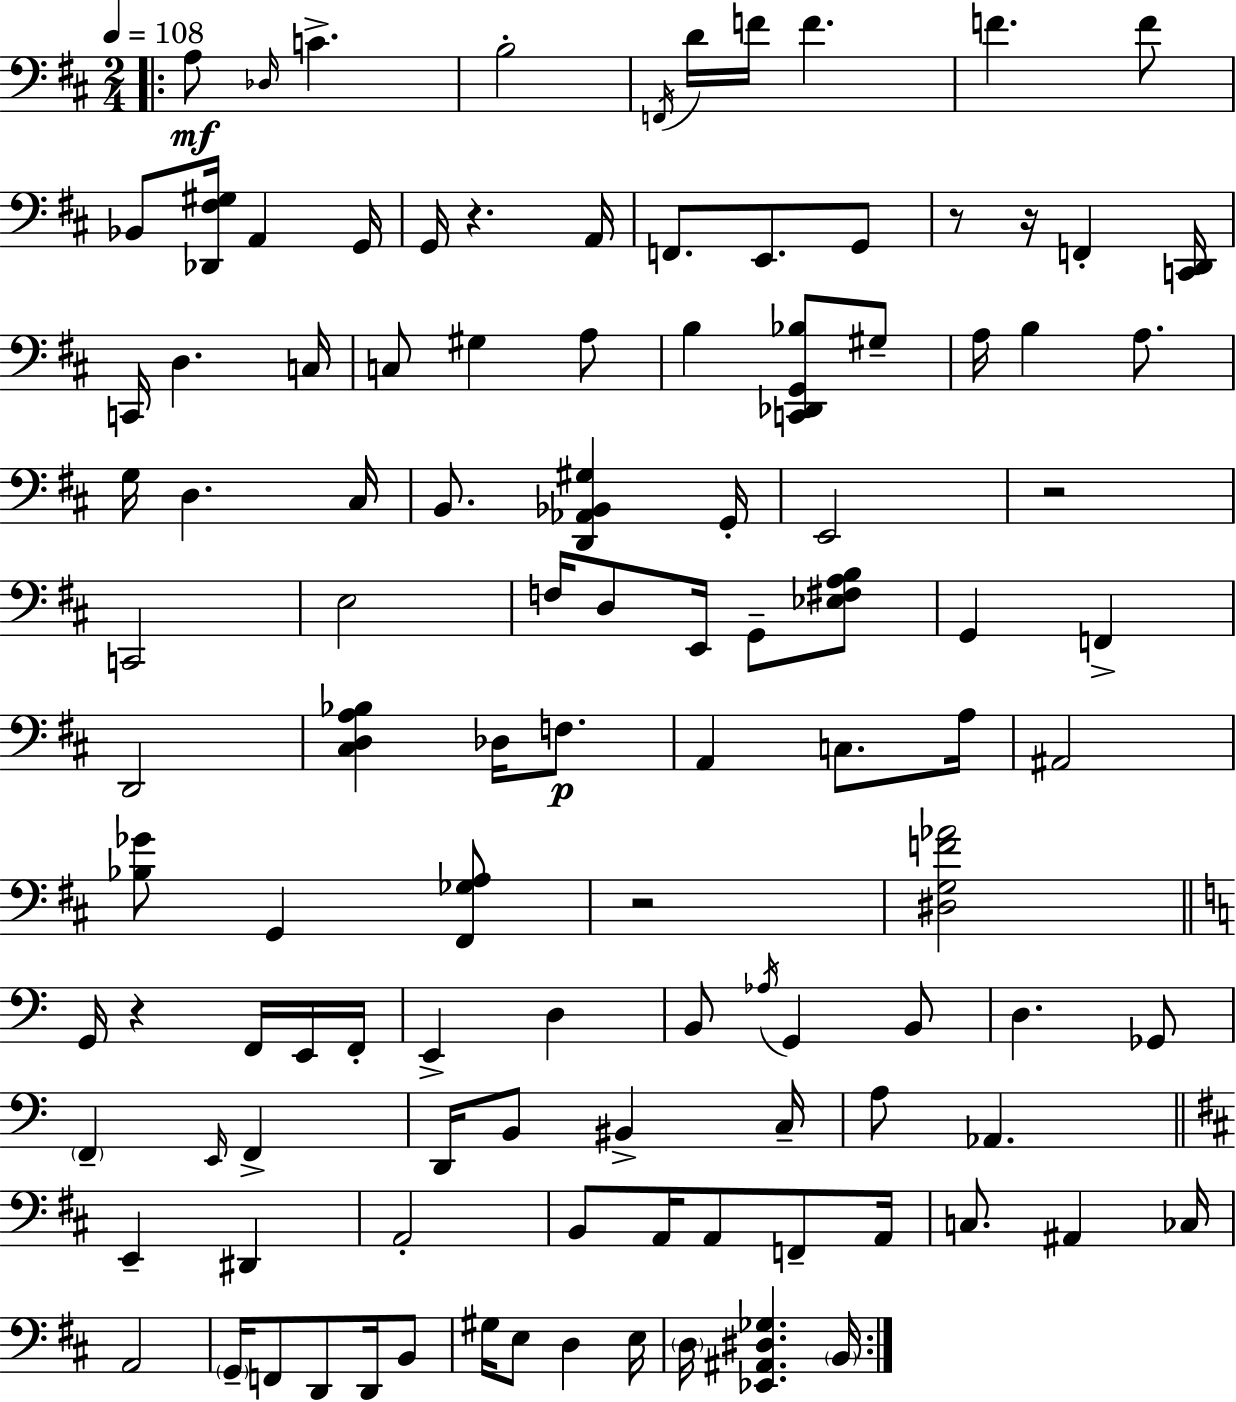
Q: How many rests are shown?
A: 6